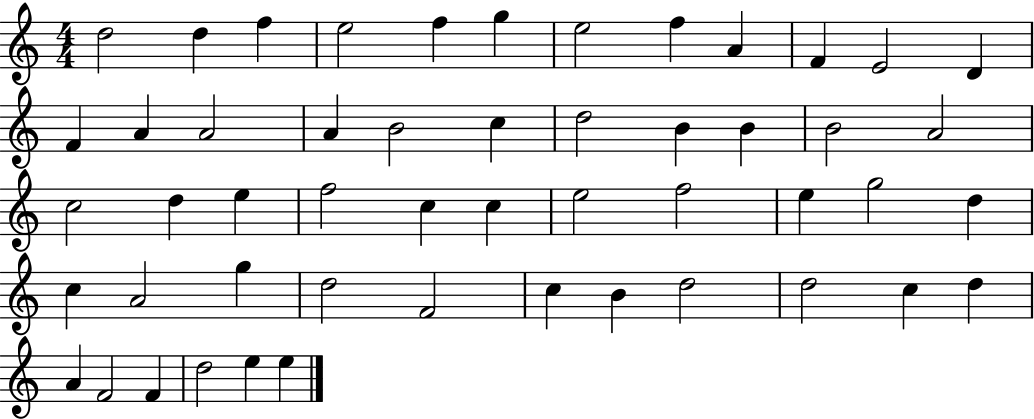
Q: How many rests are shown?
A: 0